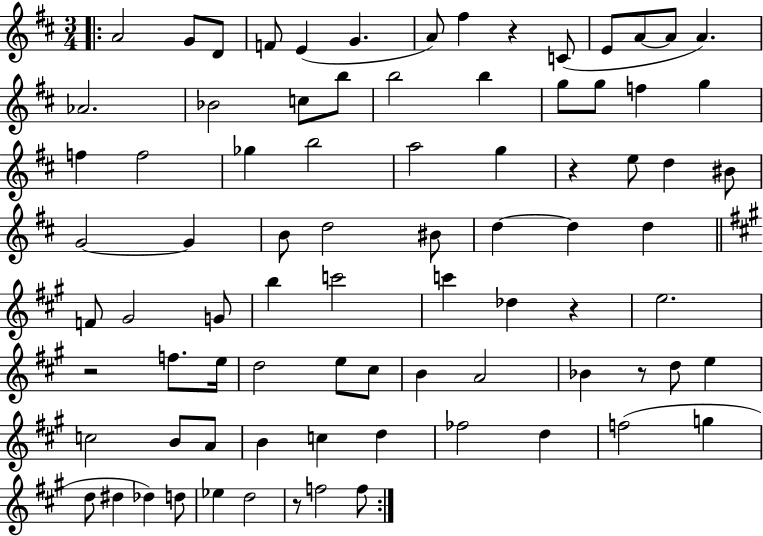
A4/h G4/e D4/e F4/e E4/q G4/q. A4/e F#5/q R/q C4/e E4/e A4/e A4/e A4/q. Ab4/h. Bb4/h C5/e B5/e B5/h B5/q G5/e G5/e F5/q G5/q F5/q F5/h Gb5/q B5/h A5/h G5/q R/q E5/e D5/q B#4/e G4/h G4/q B4/e D5/h B#4/e D5/q D5/q D5/q F4/e G#4/h G4/e B5/q C6/h C6/q Db5/q R/q E5/h. R/h F5/e. E5/s D5/h E5/e C#5/e B4/q A4/h Bb4/q R/e D5/e E5/q C5/h B4/e A4/e B4/q C5/q D5/q Fb5/h D5/q F5/h G5/q D5/e D#5/q Db5/q D5/e Eb5/q D5/h R/e F5/h F5/e